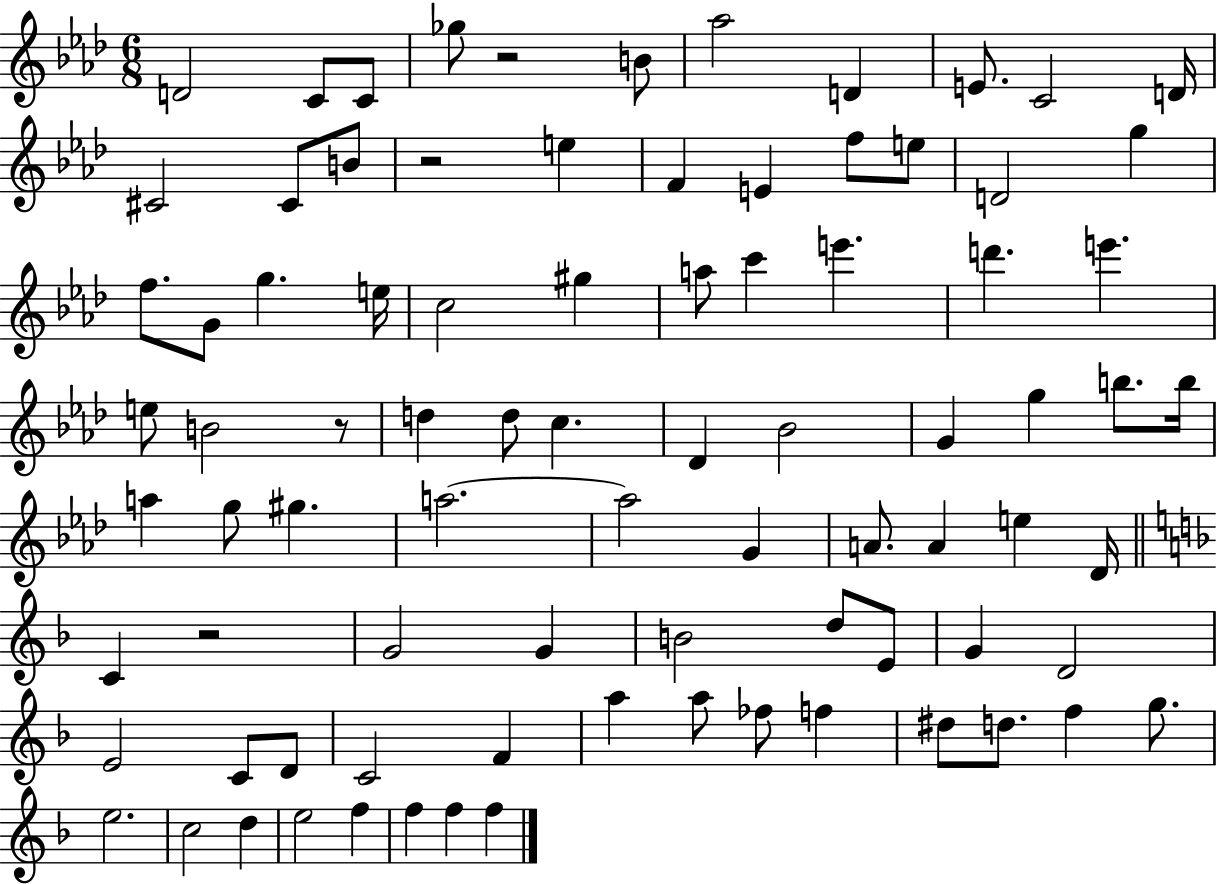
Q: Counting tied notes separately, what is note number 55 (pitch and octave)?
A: G4